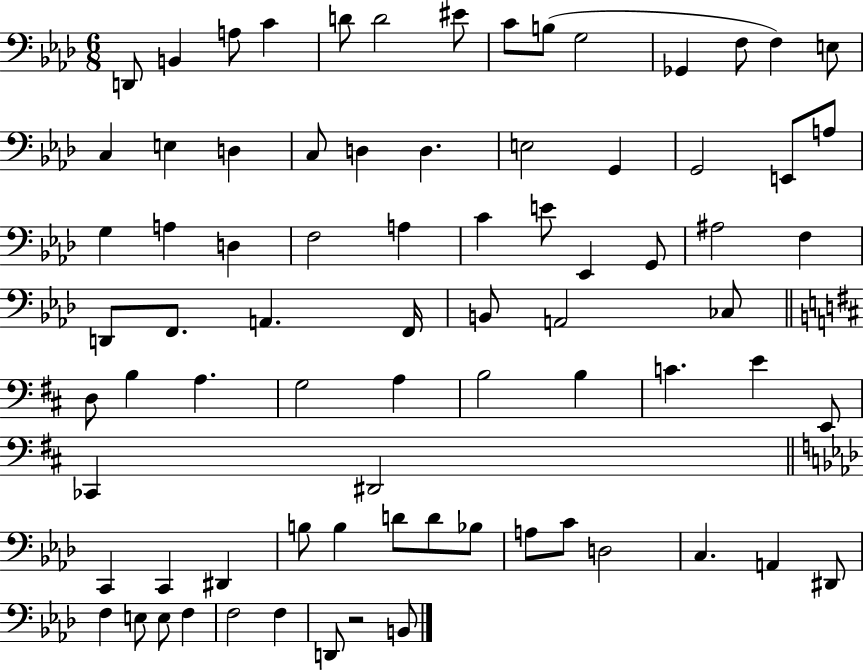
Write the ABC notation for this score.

X:1
T:
M:6/8
L:1/8
K:Ab clef=bass
=D,, =B,,2 =A, C2 | =D =D4 ^E | C (=B, G,4 | _G,,2 F, F,2) =E, |
C,2 =E,2 =D,2 | C, =D,2 =D,3 | =E,4 G,,2 | G,,4 =E,, =A, |
G,2 =A,2 =D,2 | F,4 =A,2 | C2 =E _E,,2 G,, | ^A,4 F,2 |
=D,, F,,3/2 =A,,3 F,,/2 | =B,, =A,,4 _C, ||
K:Bm clef=bass
D, B,2 A,3 | G,4 A,2 | B,4 B,2 | =C3 E2 E,, |
_C,,2 ^D,,4 ||
K:Ab clef=bass
C,,2 C,,2 ^D,,2 | =B, =B,2 =D =D _B, | =A, C =D,4 | C,3 =A,,2 ^D,, |
F,2 =E, =E, F,2 | F,4 F,2 | =D,, z4 =B,, |]